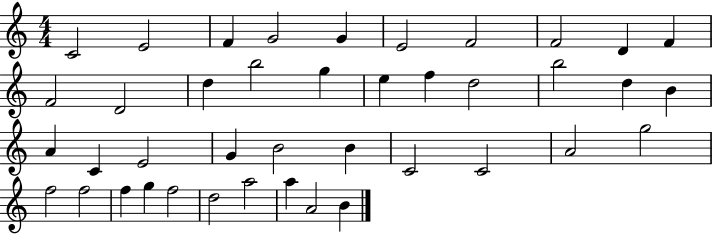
C4/h E4/h F4/q G4/h G4/q E4/h F4/h F4/h D4/q F4/q F4/h D4/h D5/q B5/h G5/q E5/q F5/q D5/h B5/h D5/q B4/q A4/q C4/q E4/h G4/q B4/h B4/q C4/h C4/h A4/h G5/h F5/h F5/h F5/q G5/q F5/h D5/h A5/h A5/q A4/h B4/q